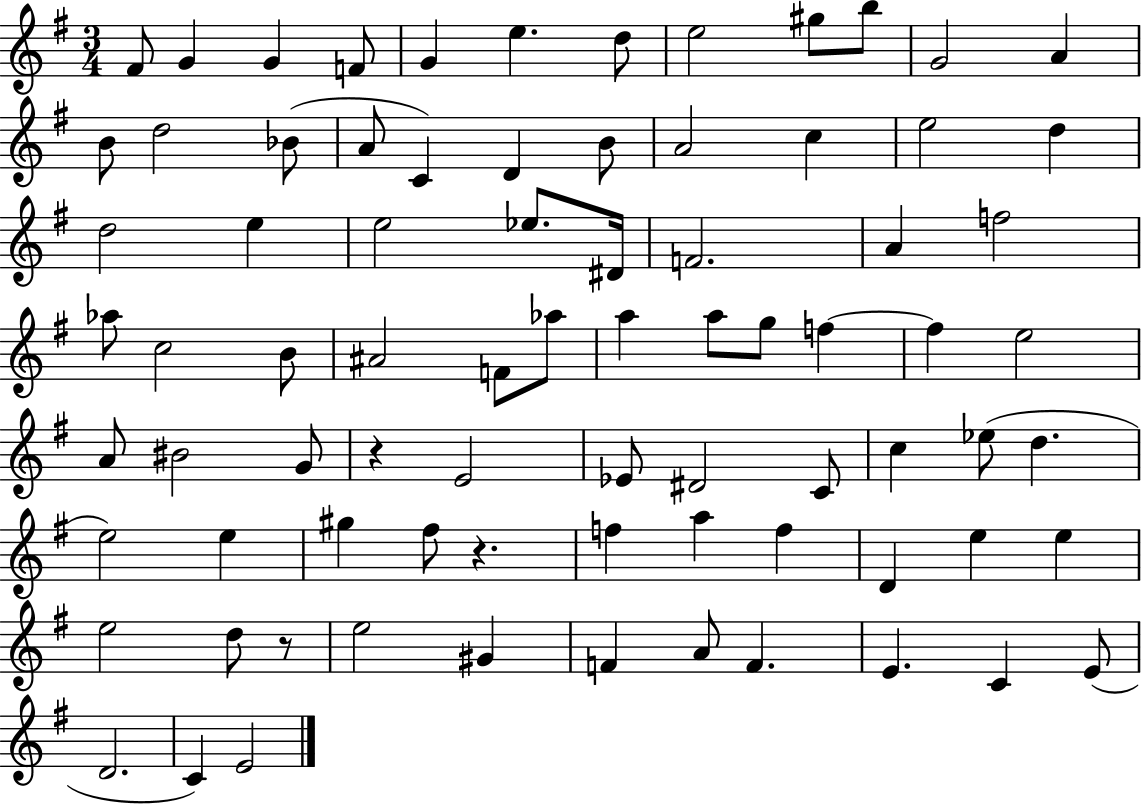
F#4/e G4/q G4/q F4/e G4/q E5/q. D5/e E5/h G#5/e B5/e G4/h A4/q B4/e D5/h Bb4/e A4/e C4/q D4/q B4/e A4/h C5/q E5/h D5/q D5/h E5/q E5/h Eb5/e. D#4/s F4/h. A4/q F5/h Ab5/e C5/h B4/e A#4/h F4/e Ab5/e A5/q A5/e G5/e F5/q F5/q E5/h A4/e B#4/h G4/e R/q E4/h Eb4/e D#4/h C4/e C5/q Eb5/e D5/q. E5/h E5/q G#5/q F#5/e R/q. F5/q A5/q F5/q D4/q E5/q E5/q E5/h D5/e R/e E5/h G#4/q F4/q A4/e F4/q. E4/q. C4/q E4/e D4/h. C4/q E4/h